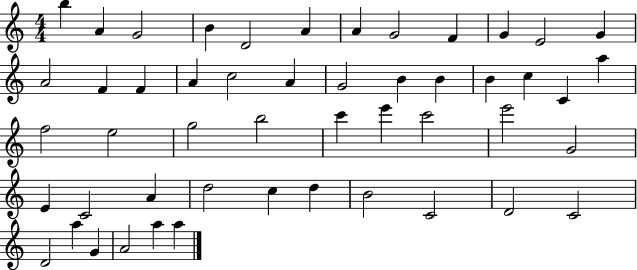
{
  \clef treble
  \numericTimeSignature
  \time 4/4
  \key c \major
  b''4 a'4 g'2 | b'4 d'2 a'4 | a'4 g'2 f'4 | g'4 e'2 g'4 | \break a'2 f'4 f'4 | a'4 c''2 a'4 | g'2 b'4 b'4 | b'4 c''4 c'4 a''4 | \break f''2 e''2 | g''2 b''2 | c'''4 e'''4 c'''2 | e'''2 g'2 | \break e'4 c'2 a'4 | d''2 c''4 d''4 | b'2 c'2 | d'2 c'2 | \break d'2 a''4 g'4 | a'2 a''4 a''4 | \bar "|."
}